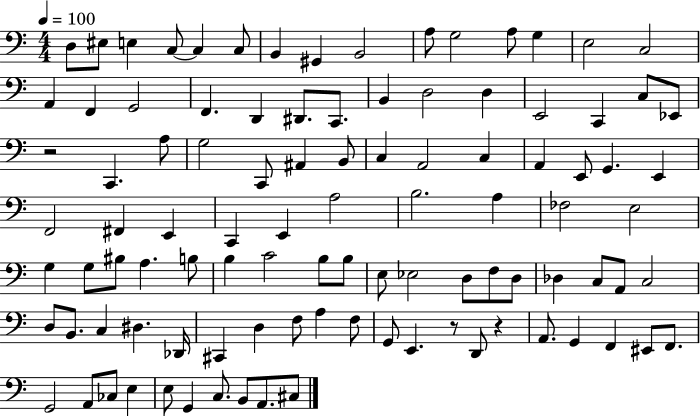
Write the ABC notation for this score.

X:1
T:
M:4/4
L:1/8
Q:1/4=100
K:C clef=bass
D, ^E, =E,2 C,- C,2 C, | B,,2 ^G,,2 B,,4 | A, G,4 A, G,2 | E,4 C,4 |
A,,2 F,,2 G,,4 | F,,3 D,,2 ^D,,3/2 C,,3/2 | B,,2 D,4 D,2 | E,,4 C,,2 C, _E,, |
z4 C,,3 A, | G,4 C,, ^A,,2 B,, | C,2 A,,4 C,2 | A,,2 E,, G,,3 E,,2 |
F,,4 ^F,,2 E,,2 | C,,2 E,,2 A,4 | B,6 A,2 | _F,4 E,4 |
G,2 G, ^B, A,3 =B, | B,2 C4 B, B, | E, _E,4 D, F, D, | _D,2 C, A,, C,4 |
D, B,,3/2 C,2 ^D,3 _D,,/2 | ^C,,2 D,2 F, A,2 F, | G,, E,,3 z D,, z2 | A,,3/2 G,,2 F,,2 ^E,, F,,3/2 |
G,,4 A,, _C, E,2 | E, G,,2 C,3/2 B,, A,,3/2 ^C, |]